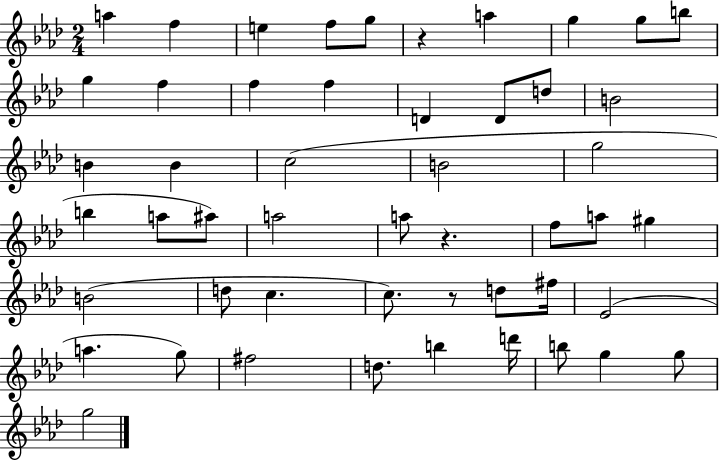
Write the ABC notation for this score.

X:1
T:
M:2/4
L:1/8
K:Ab
=a2 f2 | =e2 f g | z2 =a2 | g2 g =b |
g2 f2 | f2 f2 | =D2 =D =d | =B4 |
=B2 =B2 | (c4 | =B4 | g4 |
=b2 =a ^a) | =a4 | =a z3 | f =a ^g2 |
(=B4 | =d c3 | c3/2) z =d ^f/2 | (E4 |
=a3 g) | ^f4 | =d3/2 =b2 =d'/2 | =b g2 g |
g4 |]